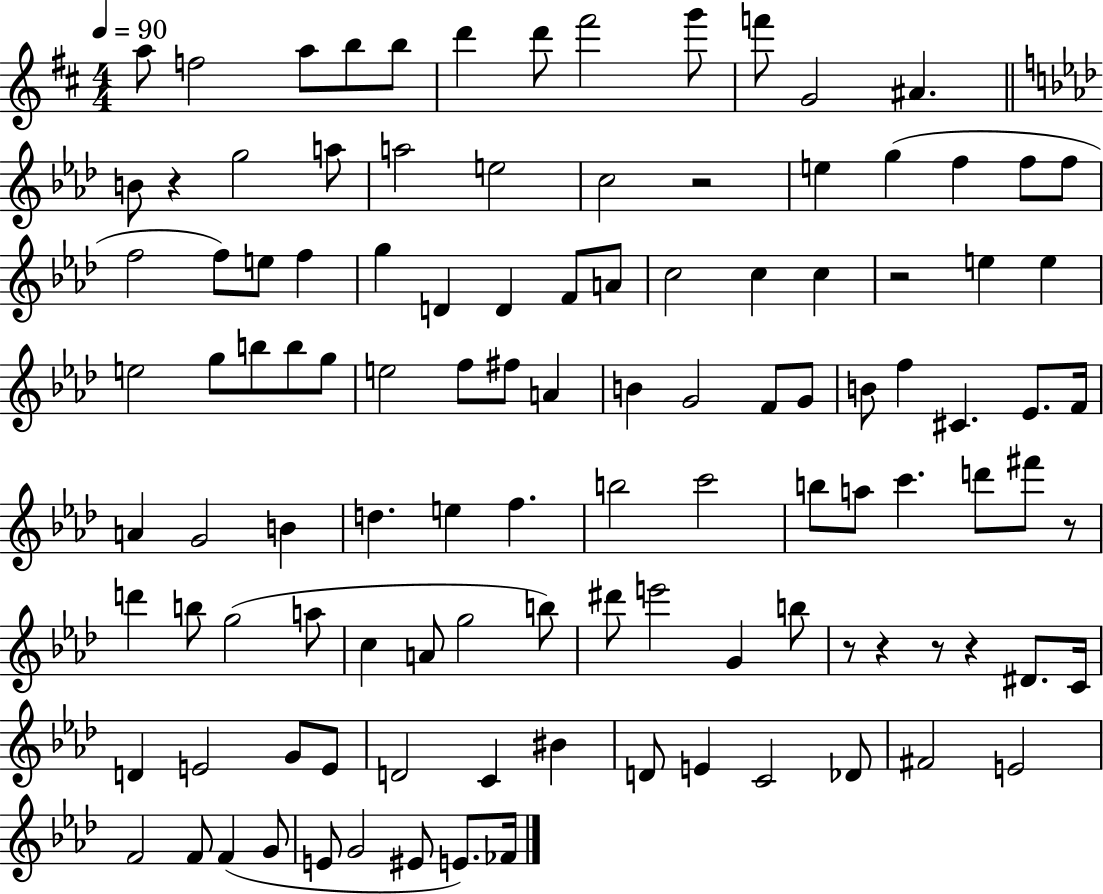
X:1
T:
M:4/4
L:1/8
Q:1/4=90
K:D
a =f4 a b b | d'2 d' f'4 g' | =f' G4 ^A3 ||
K:Fm
=B z2 g4 =a | =a4 =e4 | c4 z4 | =e2 (g2 f2 f f |
f4 f) =e f2 | g2 =D2 =D2 F =A | c4 c2 c2 | z4 =e2 =e2 |
=e4 g =b =b g | =e4 f ^f =A2 | =B2 G4 F G | =B f2 ^C3 E3/2 F/2 |
=A2 G4 =B2 | =d3 =e2 f3 | =b4 c'4 | =b =a c'3 =d' ^f' z |
=d'2 =b (g4 =a | c2 =A g4 =b) | ^d' =e'4 G2 =b | z z2 z z2 ^D3/2 C/2 |
=D2 =E4 G =E | =D4 C2 ^B2 | =D =E2 C4 _D | ^F4 =E4 |
F4 F (F2 G | =E G4 ^E =E3/2) _F/2 |]